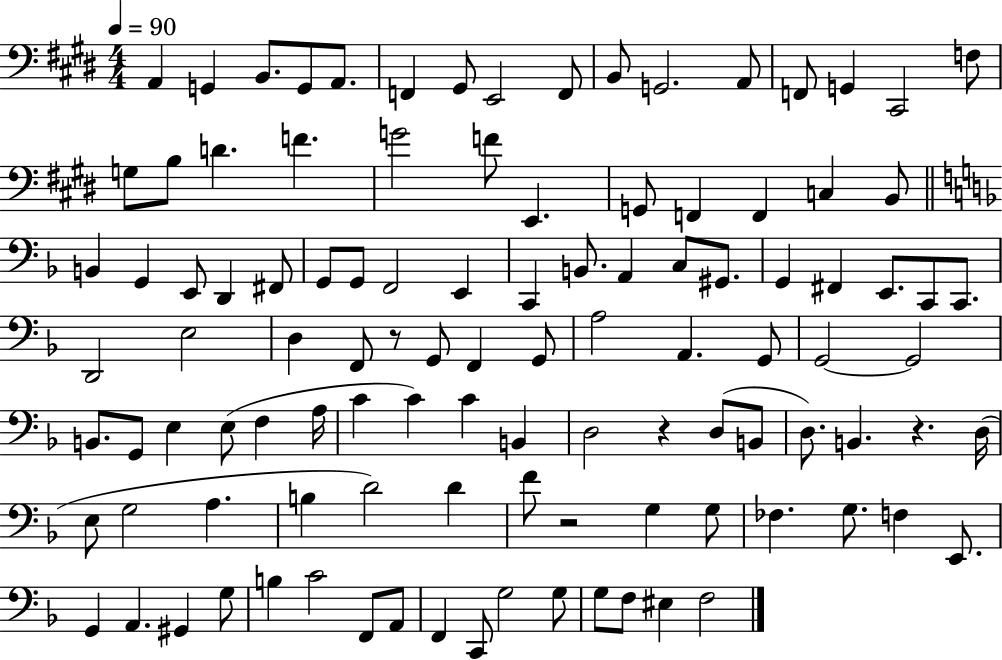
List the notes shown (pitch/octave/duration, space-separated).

A2/q G2/q B2/e. G2/e A2/e. F2/q G#2/e E2/h F2/e B2/e G2/h. A2/e F2/e G2/q C#2/h F3/e G3/e B3/e D4/q. F4/q. G4/h F4/e E2/q. G2/e F2/q F2/q C3/q B2/e B2/q G2/q E2/e D2/q F#2/e G2/e G2/e F2/h E2/q C2/q B2/e. A2/q C3/e G#2/e. G2/q F#2/q E2/e. C2/e C2/e. D2/h E3/h D3/q F2/e R/e G2/e F2/q G2/e A3/h A2/q. G2/e G2/h G2/h B2/e. G2/e E3/q E3/e F3/q A3/s C4/q C4/q C4/q B2/q D3/h R/q D3/e B2/e D3/e. B2/q. R/q. D3/s E3/e G3/h A3/q. B3/q D4/h D4/q F4/e R/h G3/q G3/e Fb3/q. G3/e. F3/q E2/e. G2/q A2/q. G#2/q G3/e B3/q C4/h F2/e A2/e F2/q C2/e G3/h G3/e G3/e F3/e E#3/q F3/h